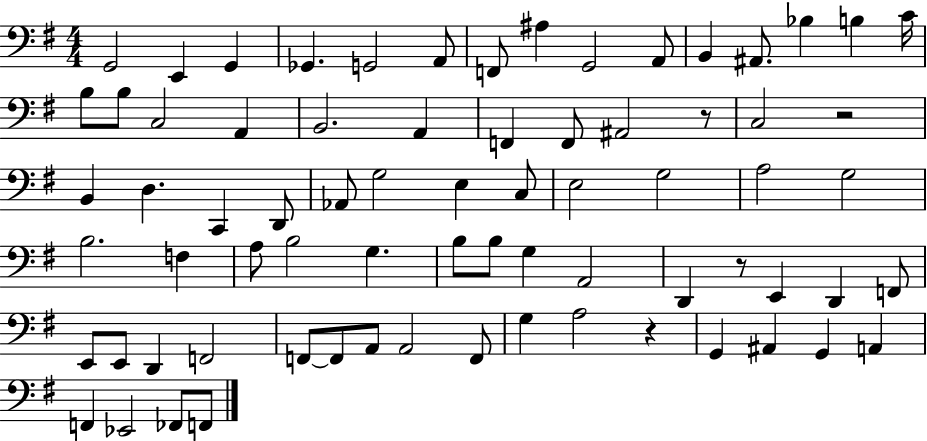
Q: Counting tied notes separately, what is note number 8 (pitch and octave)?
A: A#3